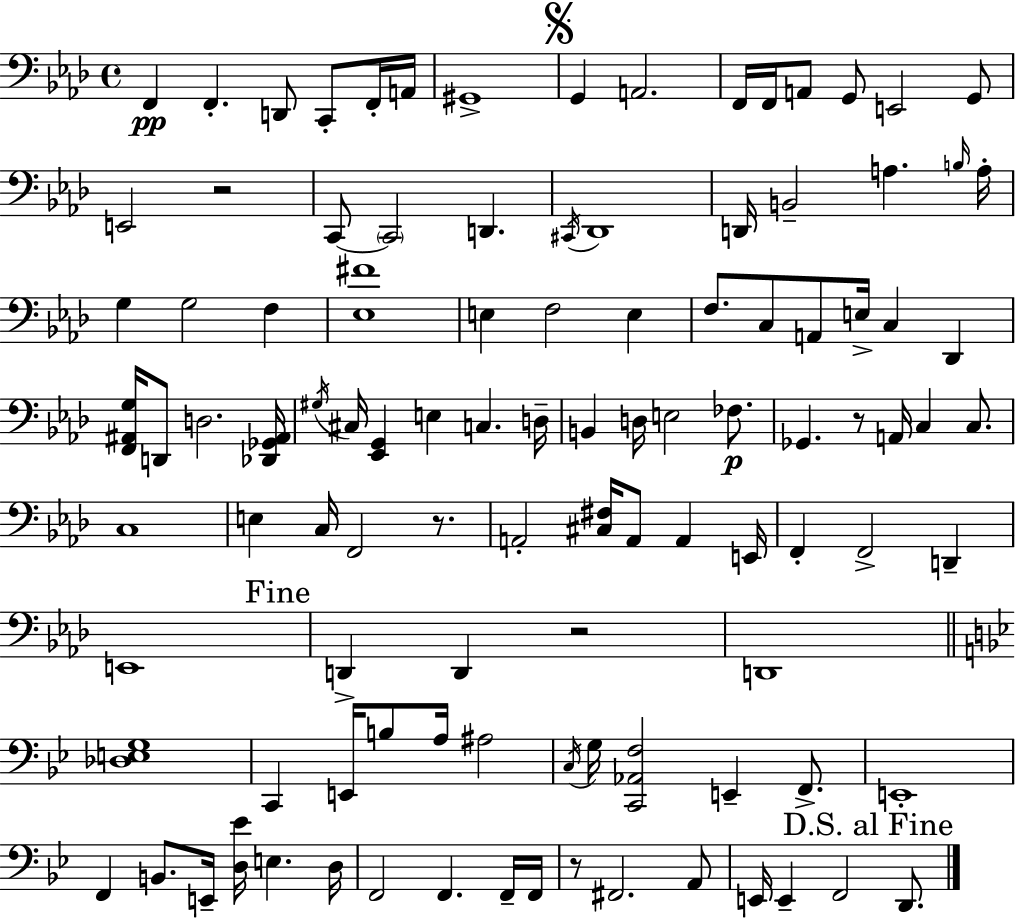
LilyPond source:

{
  \clef bass
  \time 4/4
  \defaultTimeSignature
  \key f \minor
  f,4\pp f,4.-. d,8 c,8-. f,16-. a,16 | gis,1-> | \mark \markup { \musicglyph "scripts.segno" } g,4 a,2. | f,16 f,16 a,8 g,8 e,2 g,8 | \break e,2 r2 | c,8~ \parenthesize c,2 d,4. | \acciaccatura { cis,16 } des,1 | d,16 b,2-- a4. \grace { b16 } a16-. | \break g4 g2 f4 | <ees fis'>1 | e4 f2 e4 | f8. c8 a,8 e16-> c4 des,4 | \break <f, ais, g>16 d,8 d2. <des, ges, ais,>16 | \acciaccatura { gis16 } cis16 <ees, g,>4 e4 c4. d16-- | b,4 d16 e2 fes8.\p | ges,4. r8 a,16 c4 c8. | \break c1 | e4 c16 f,2 r8. | a,2-. <cis fis>16 a,8 a,4 e,16 | f,4-. f,2-> d,4-- | \break e,1 | \once \override Score.RehearsalMark.break-visibility = #begin-of-line-invisible \once \override Score.RehearsalMark.self-alignment-X = #RIGHT \mark "Fine" d,4-> d,4 r2 | d,1 | \bar "||" \break \key g \minor <des e g>1 | c,4 e,16 b8 a16 ais2 | \acciaccatura { c16 } g16 <c, aes, f>2 e,4-- f,8.-> | e,1-. | \break f,4 b,8. e,16-- <d ees'>16 e4. d16 | f,2 f,4. f,16-- f,16 | r8 fis,2. a,8 | e,16 e,4-- f,2 d,8. | \break \once \override Score.RehearsalMark.break-visibility = #begin-of-line-invisible \once \override Score.RehearsalMark.self-alignment-X = #RIGHT \mark "D.S. al Fine" \bar "|."
}